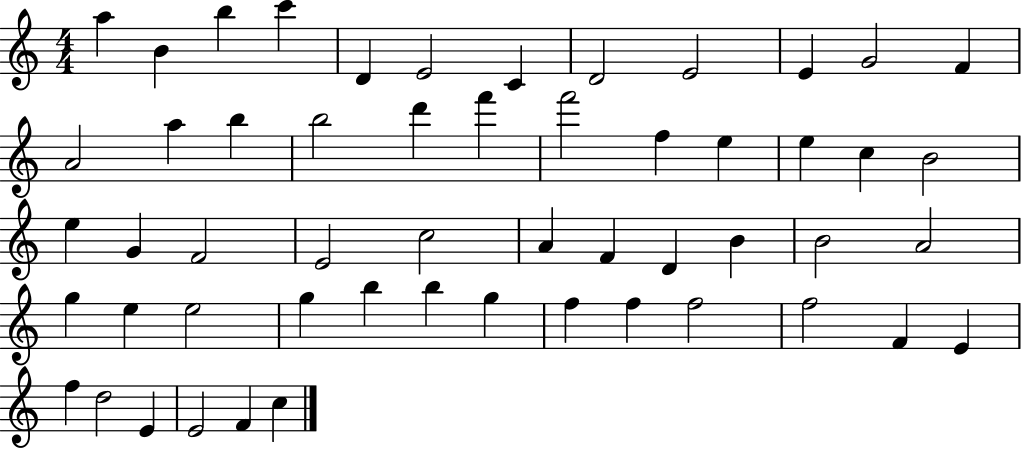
X:1
T:
M:4/4
L:1/8
K:C
a2 B2 b2 c'2 | D2 E4 C2 | D4 E4 | E2 G4 F2 |
A4 a2 b2 | b4 d'2 f'2 | f'4 f2 e2 | e2 c2 B4 |
e2 G2 F4 | E4 c4 | A2 F2 D2 B2 | B4 A4 |
g2 e2 e4 | g2 b2 b2 g2 | f2 f2 f4 | f4 F2 E2 |
f2 d4 E2 | E4 F2 c2 |]